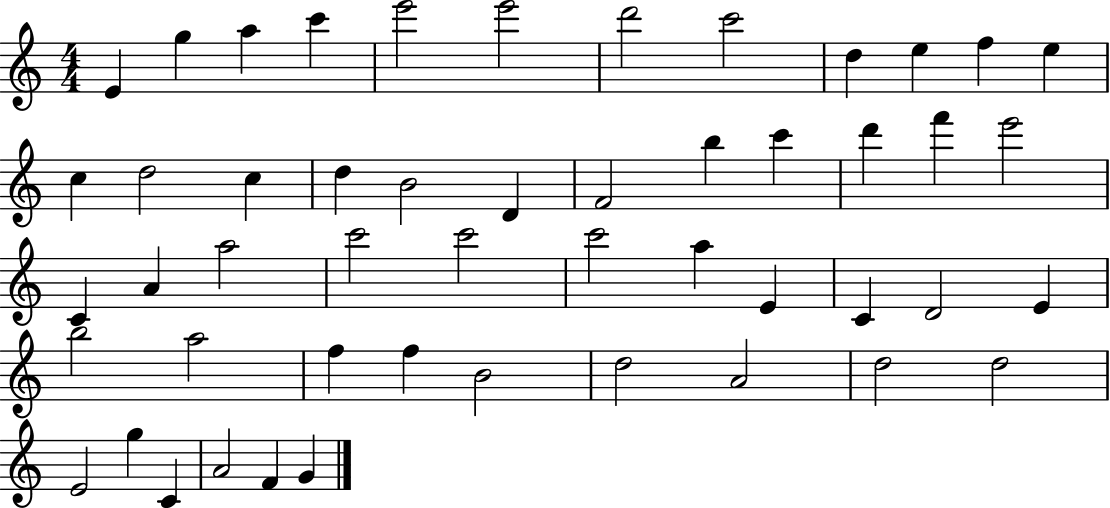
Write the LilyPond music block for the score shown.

{
  \clef treble
  \numericTimeSignature
  \time 4/4
  \key c \major
  e'4 g''4 a''4 c'''4 | e'''2 e'''2 | d'''2 c'''2 | d''4 e''4 f''4 e''4 | \break c''4 d''2 c''4 | d''4 b'2 d'4 | f'2 b''4 c'''4 | d'''4 f'''4 e'''2 | \break c'4 a'4 a''2 | c'''2 c'''2 | c'''2 a''4 e'4 | c'4 d'2 e'4 | \break b''2 a''2 | f''4 f''4 b'2 | d''2 a'2 | d''2 d''2 | \break e'2 g''4 c'4 | a'2 f'4 g'4 | \bar "|."
}